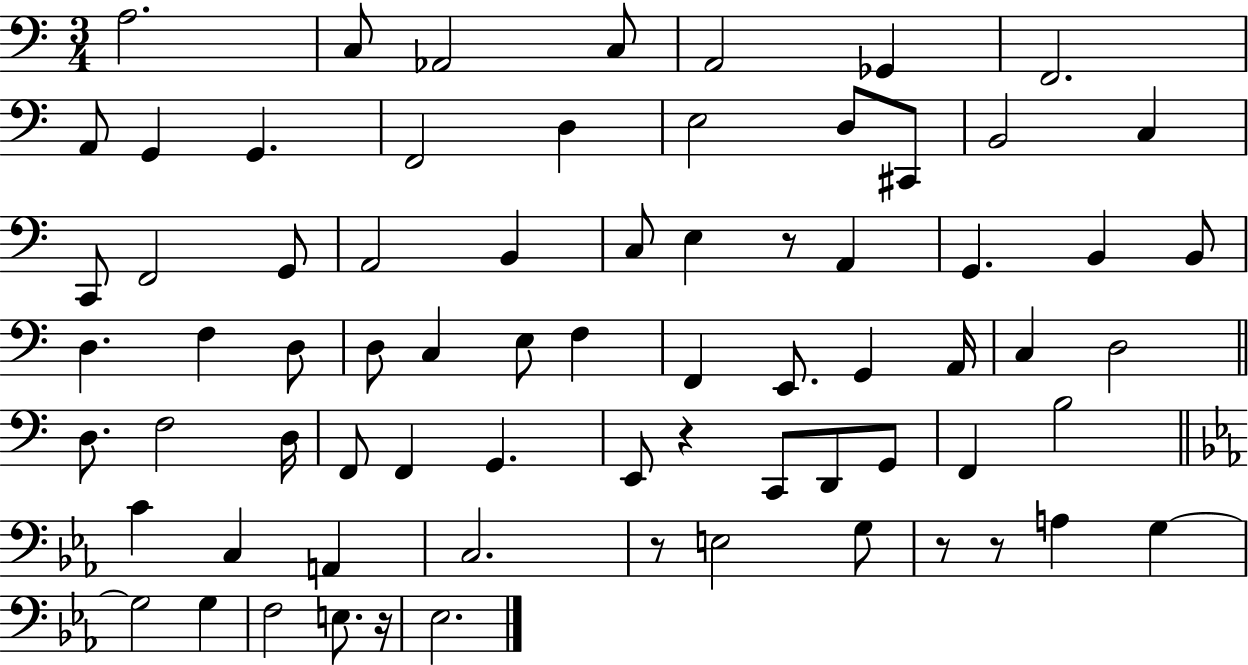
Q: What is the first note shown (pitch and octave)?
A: A3